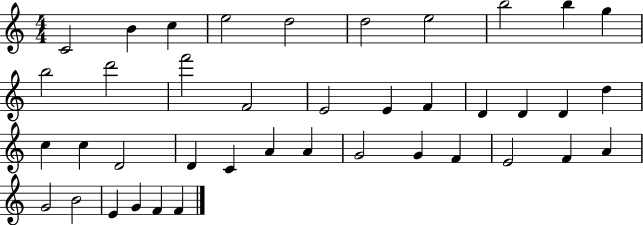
{
  \clef treble
  \numericTimeSignature
  \time 4/4
  \key c \major
  c'2 b'4 c''4 | e''2 d''2 | d''2 e''2 | b''2 b''4 g''4 | \break b''2 d'''2 | f'''2 f'2 | e'2 e'4 f'4 | d'4 d'4 d'4 d''4 | \break c''4 c''4 d'2 | d'4 c'4 a'4 a'4 | g'2 g'4 f'4 | e'2 f'4 a'4 | \break g'2 b'2 | e'4 g'4 f'4 f'4 | \bar "|."
}